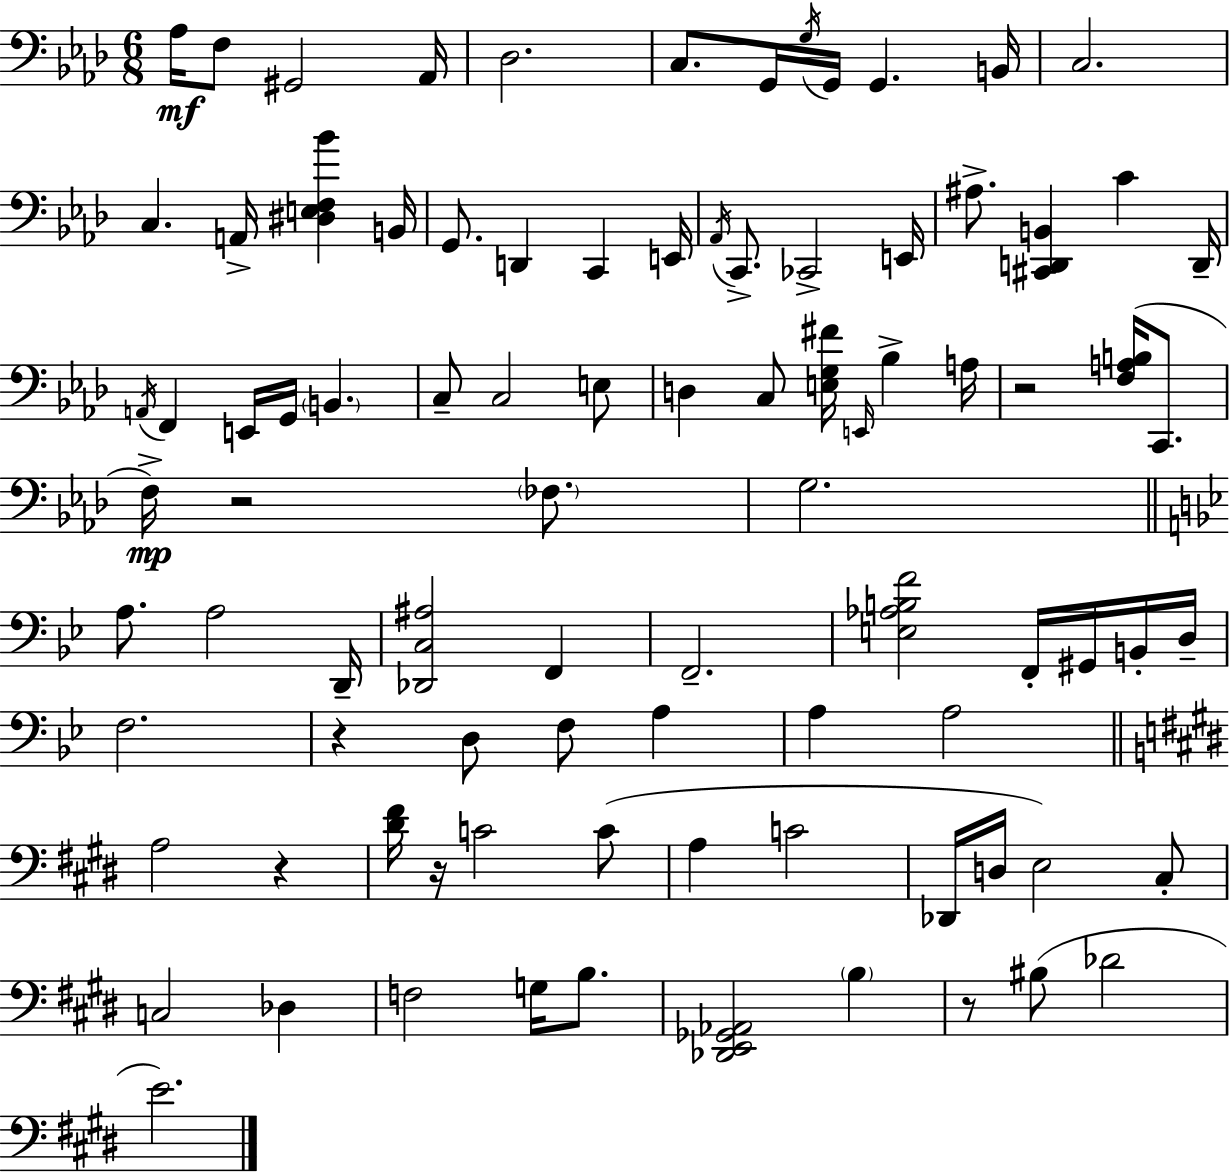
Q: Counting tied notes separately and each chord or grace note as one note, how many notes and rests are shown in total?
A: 90